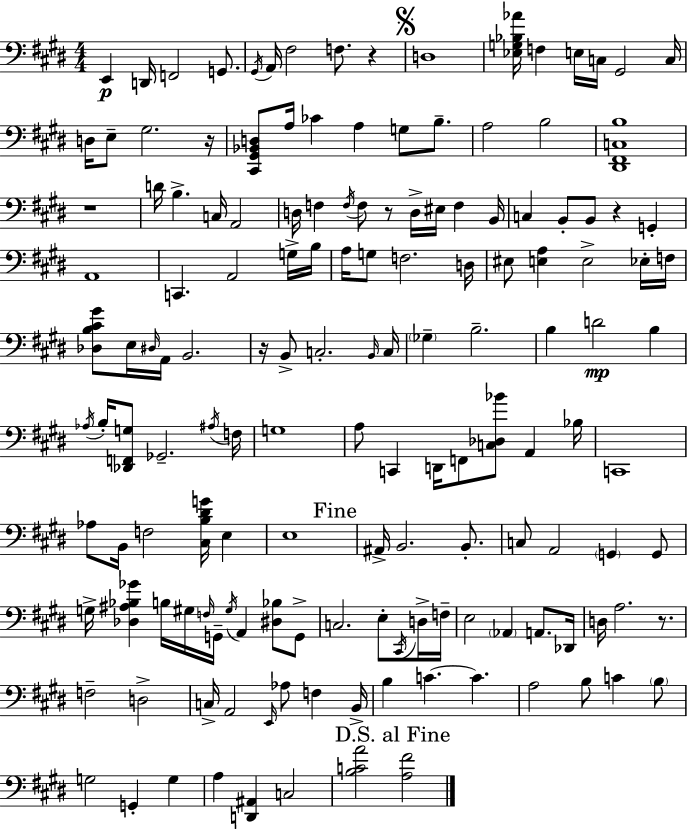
E2/q D2/s F2/h G2/e. {G#2/s} A2/s F#3/h F3/e. R/q D3/w [Eb3,G3,Bb3,Ab4]/s F3/q E3/s C3/s G#2/h C3/s D3/s E3/e G#3/h. R/s [C#2,G#2,Bb2,D3]/e A3/s Cb4/q A3/q G3/e B3/e. A3/h B3/h [D#2,F#2,C3,B3]/w R/w D4/s B3/q. C3/s A2/h D3/s F3/q {F3/s} F3/e R/e D3/s E#3/s F3/q B2/s C3/q B2/e B2/e R/q G2/q A2/w C2/q. A2/h G3/s B3/s A3/s G3/e F3/h. D3/s E#3/e [E3,A3]/q E3/h Eb3/s F3/s [Db3,B3,C#4,G#4]/e E3/s {D#3/s} A2/s B2/h. R/s B2/e C3/h. {B2/s} C3/s Gb3/q B3/h. B3/q D4/h B3/q {Ab3/s} B3/s [Db2,F2,G3]/e Gb2/h. {A#3/s} F3/s G3/w A3/e C2/q D2/s F2/e [C3,Db3,Bb4]/e A2/q Bb3/s C2/w Ab3/e B2/s F3/h [C#3,B3,D#4,G4]/s E3/q E3/w A#2/s B2/h. B2/e. C3/e A2/h G2/q G2/e G3/s [Db3,A#3,Bb3,Gb4]/q B3/s G#3/s {F3/s} G2/s {G#3/s} A2/q [D#3,Bb3]/e G2/e C3/h. E3/e {C#2/s} D3/s F3/s E3/h Ab2/q A2/e. Db2/s D3/s A3/h. R/e. F3/h D3/h C3/s A2/h {E2/s} Ab3/e F3/q B2/s B3/q C4/q. C4/q. A3/h B3/e C4/q B3/e G3/h G2/q G3/q A3/q [D2,A#2]/q C3/h [B3,C4,A4]/h [A3,F#4]/h